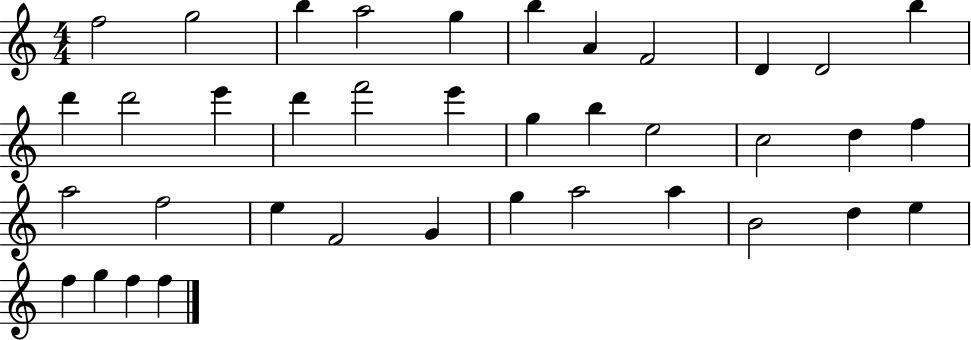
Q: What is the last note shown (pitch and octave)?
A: F5